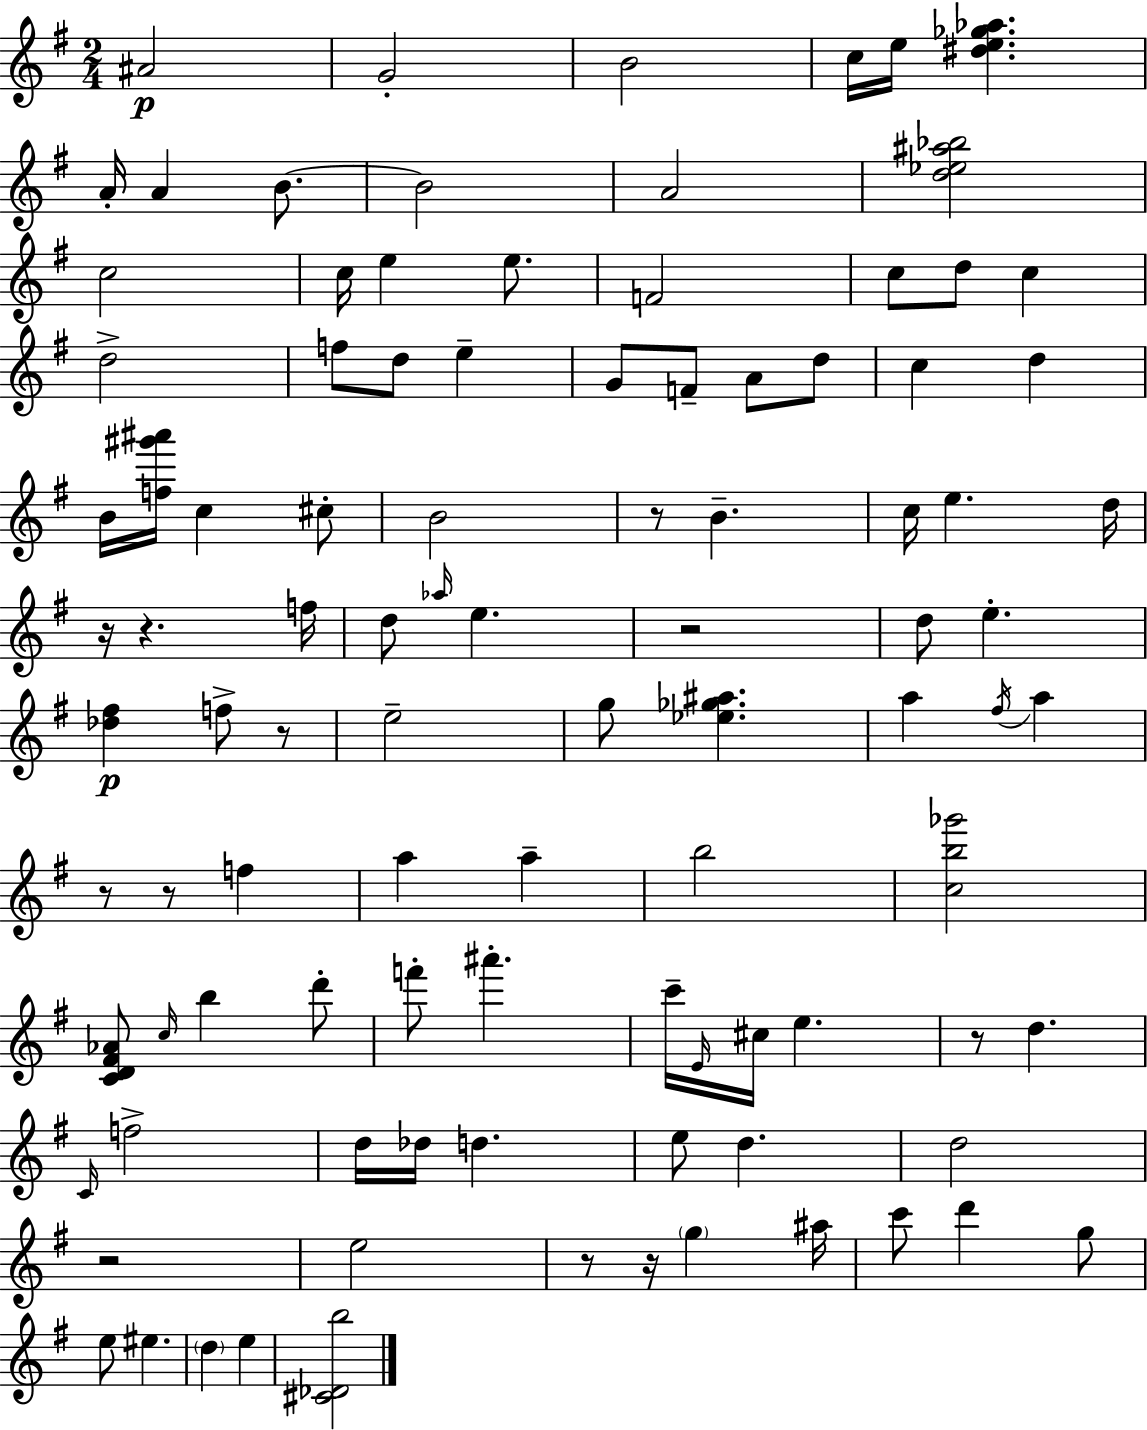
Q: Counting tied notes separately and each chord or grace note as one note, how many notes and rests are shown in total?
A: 99